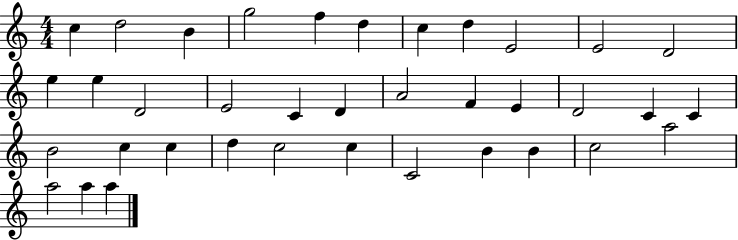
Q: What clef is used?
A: treble